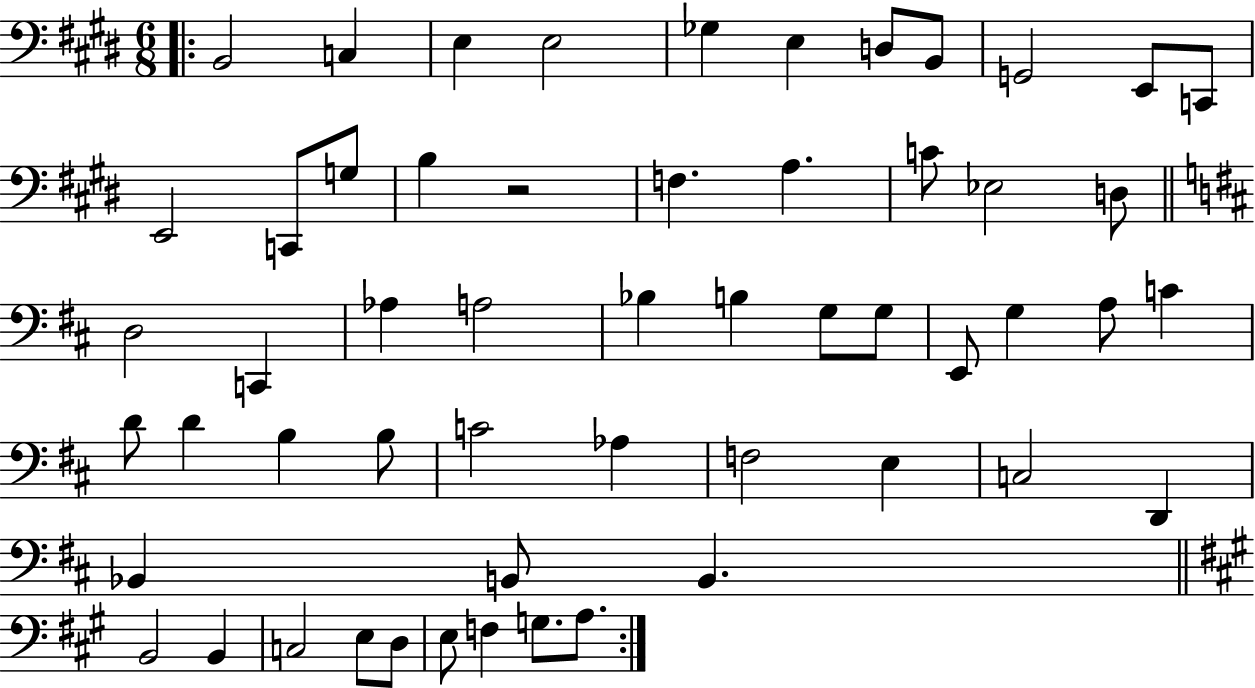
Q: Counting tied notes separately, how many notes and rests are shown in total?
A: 55